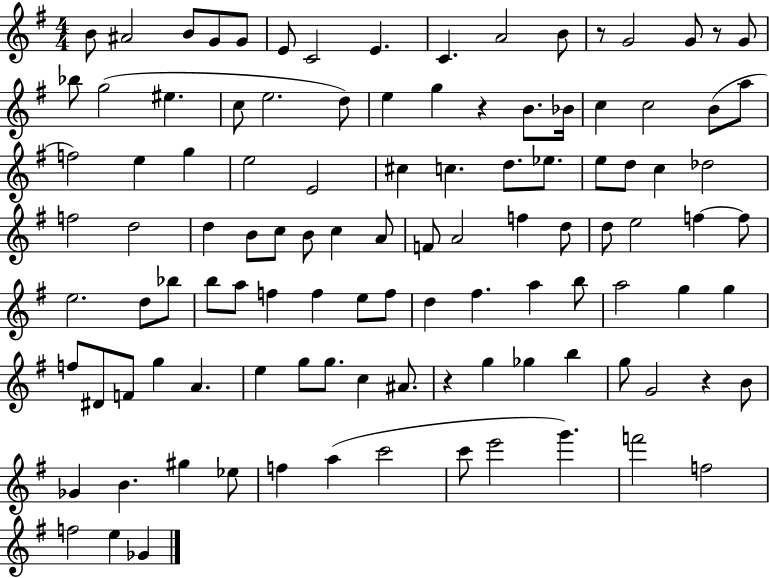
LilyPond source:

{
  \clef treble
  \numericTimeSignature
  \time 4/4
  \key g \major
  b'8 ais'2 b'8 g'8 g'8 | e'8 c'2 e'4. | c'4. a'2 b'8 | r8 g'2 g'8 r8 g'8 | \break bes''8 g''2( eis''4. | c''8 e''2. d''8) | e''4 g''4 r4 b'8. bes'16 | c''4 c''2 b'8( a''8 | \break f''2) e''4 g''4 | e''2 e'2 | cis''4 c''4. d''8. ees''8. | e''8 d''8 c''4 des''2 | \break f''2 d''2 | d''4 b'8 c''8 b'8 c''4 a'8 | f'8 a'2 f''4 d''8 | d''8 e''2 f''4~ f''8 | \break e''2. d''8 bes''8 | b''8 a''8 f''4 f''4 e''8 f''8 | d''4 fis''4. a''4 b''8 | a''2 g''4 g''4 | \break f''8 dis'8 f'8 g''4 a'4. | e''4 g''8 g''8. c''4 ais'8. | r4 g''4 ges''4 b''4 | g''8 g'2 r4 b'8 | \break ges'4 b'4. gis''4 ees''8 | f''4 a''4( c'''2 | c'''8 e'''2 g'''4.) | f'''2 f''2 | \break f''2 e''4 ges'4 | \bar "|."
}